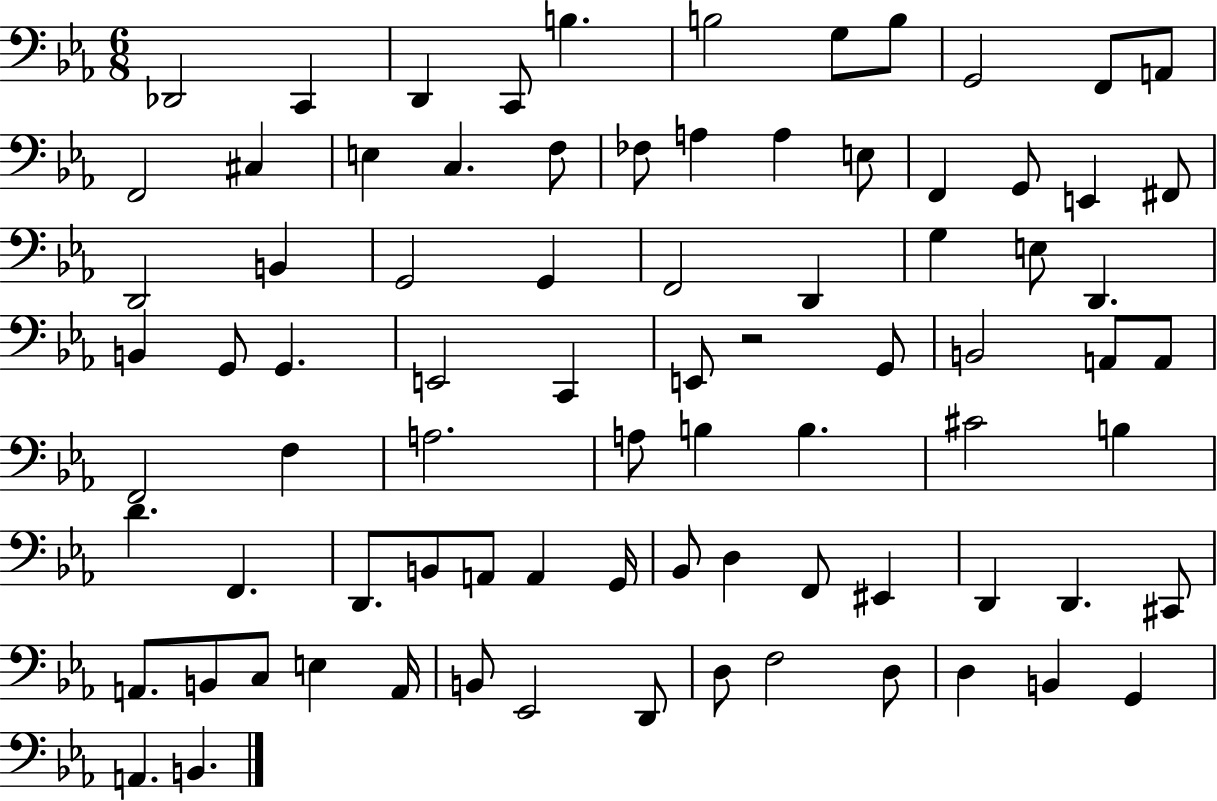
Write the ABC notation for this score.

X:1
T:
M:6/8
L:1/8
K:Eb clef=bass
_D,,4 C,,2 | D,,2 C,, =B,3 | =B,4 G, =B, | G,,4 F,, =A,, |
F,,4 ^C,2 | =E,2 C,3 F, | _F, =A,2 =A,2 =E, | F,,2 G,, =E,,2 ^F,, |
D,,4 =B,,2 | G,,4 G,,2 | F,,4 D,,2 | G,2 =E, D,,3 |
=B,,2 G,, G,,3 | =E,,4 C,,2 | =E,, z4 G,, | =B,,4 =A,, =A,, |
F,,4 F,2 | =A,6 | =A, =B,2 =B,3 | ^C4 =B,2 |
D3 F,,3 | D,,3/2 =B,, =A,, =A,,2 G,,/2 | B,, D,2 F,, ^E,,2 | D,,2 D,,3 ^C,, |
=A,,3/2 =B,, C, =E,2 =A,,/2 | =B,, E,,4 D,, | D, F,4 D, | D,2 =B,,2 G,,2 |
=A,,3 =B,,3 |]